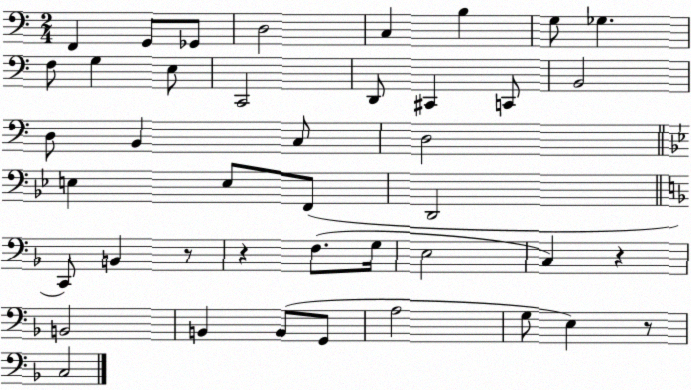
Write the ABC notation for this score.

X:1
T:
M:2/4
L:1/8
K:C clef=bass
F,,2 G,, _G,, | D,4 | C,2 B,2 | G, _G,3 |
F, G,2 E, | C,,4 | D,, ^C,,2 =C,, | B,,4 |
D, B,,2 C, | D,4 ||
K:Gm clef=bass
=E,2 =E, (F,, | D,,4 ||
K:F clef=bass
C,,) =B,,2 z | z2 (F,3/2 G,/2 | E,4 | C,2) z2 |
=B,,4 | =B,,2 (=B,, G,, | A,4 | G, E,2) z |
C,4 |]